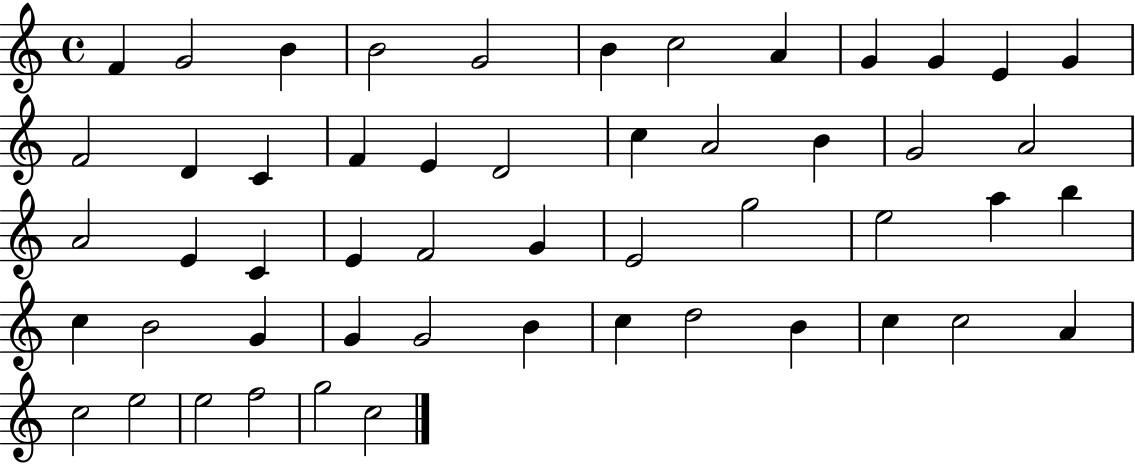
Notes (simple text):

F4/q G4/h B4/q B4/h G4/h B4/q C5/h A4/q G4/q G4/q E4/q G4/q F4/h D4/q C4/q F4/q E4/q D4/h C5/q A4/h B4/q G4/h A4/h A4/h E4/q C4/q E4/q F4/h G4/q E4/h G5/h E5/h A5/q B5/q C5/q B4/h G4/q G4/q G4/h B4/q C5/q D5/h B4/q C5/q C5/h A4/q C5/h E5/h E5/h F5/h G5/h C5/h